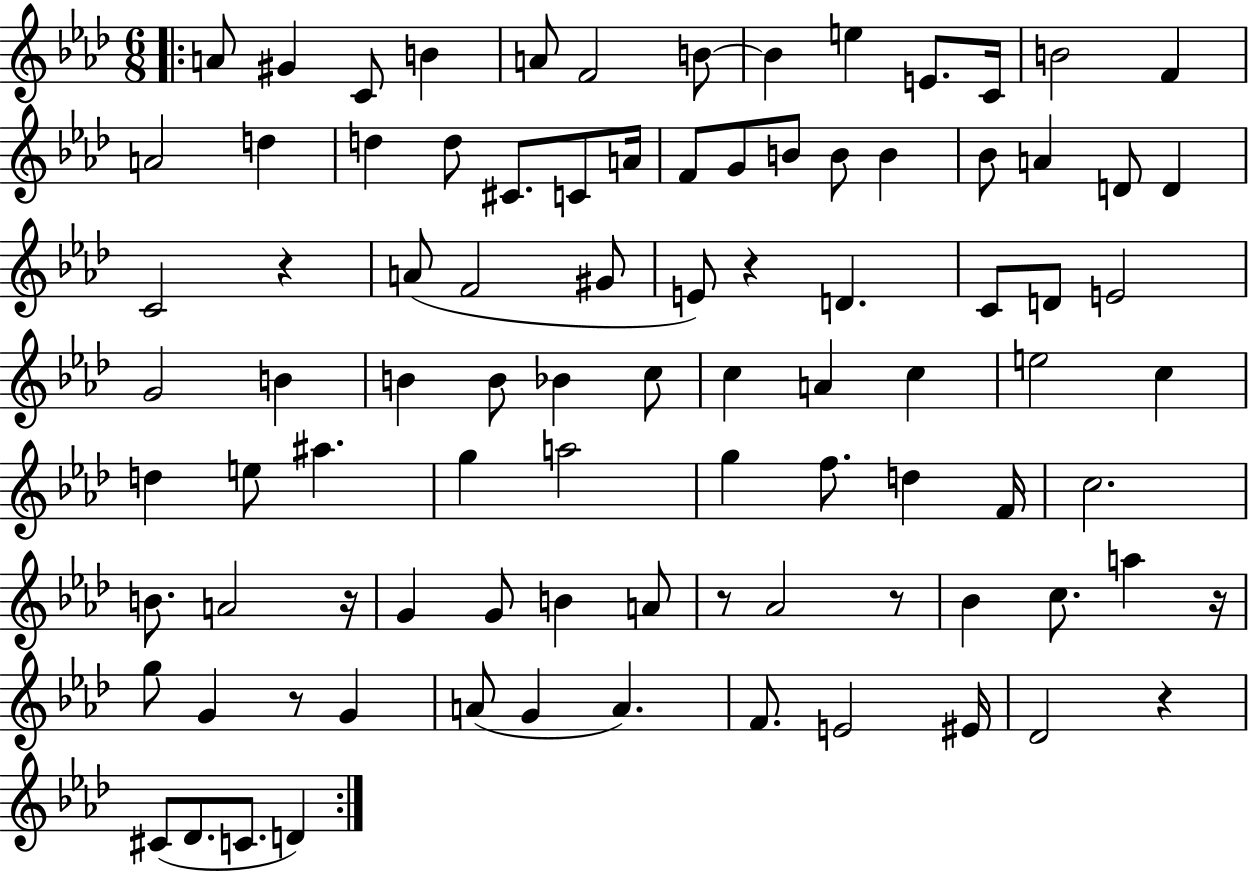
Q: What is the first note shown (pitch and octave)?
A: A4